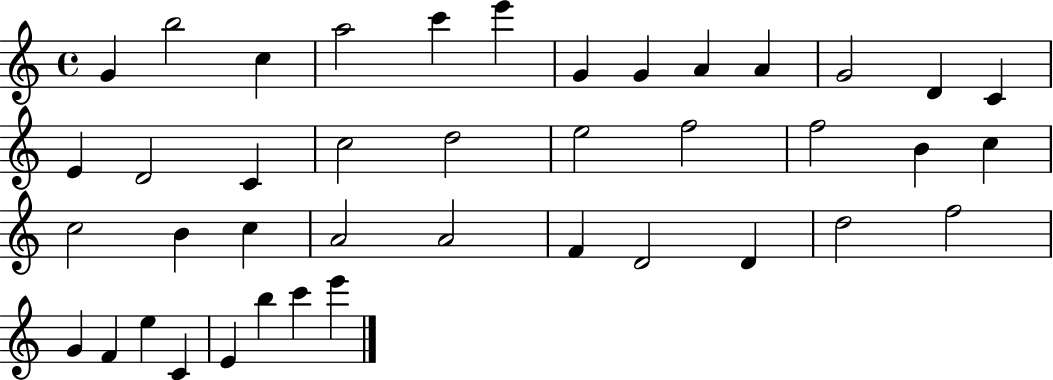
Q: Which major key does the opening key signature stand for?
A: C major